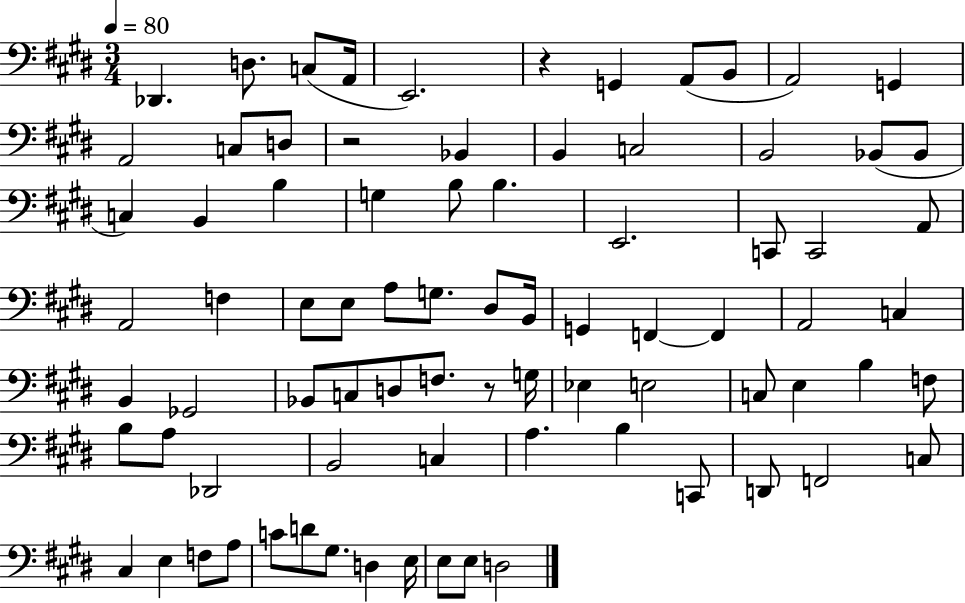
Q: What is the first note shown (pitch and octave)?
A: Db2